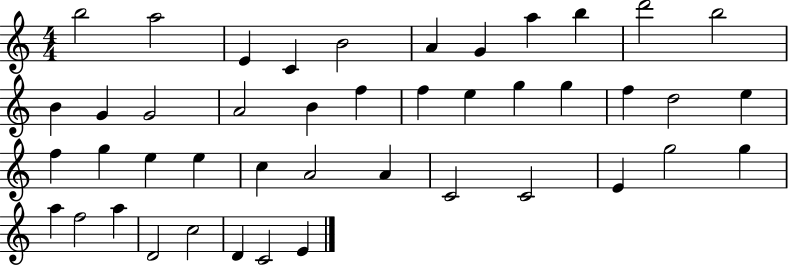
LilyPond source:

{
  \clef treble
  \numericTimeSignature
  \time 4/4
  \key c \major
  b''2 a''2 | e'4 c'4 b'2 | a'4 g'4 a''4 b''4 | d'''2 b''2 | \break b'4 g'4 g'2 | a'2 b'4 f''4 | f''4 e''4 g''4 g''4 | f''4 d''2 e''4 | \break f''4 g''4 e''4 e''4 | c''4 a'2 a'4 | c'2 c'2 | e'4 g''2 g''4 | \break a''4 f''2 a''4 | d'2 c''2 | d'4 c'2 e'4 | \bar "|."
}